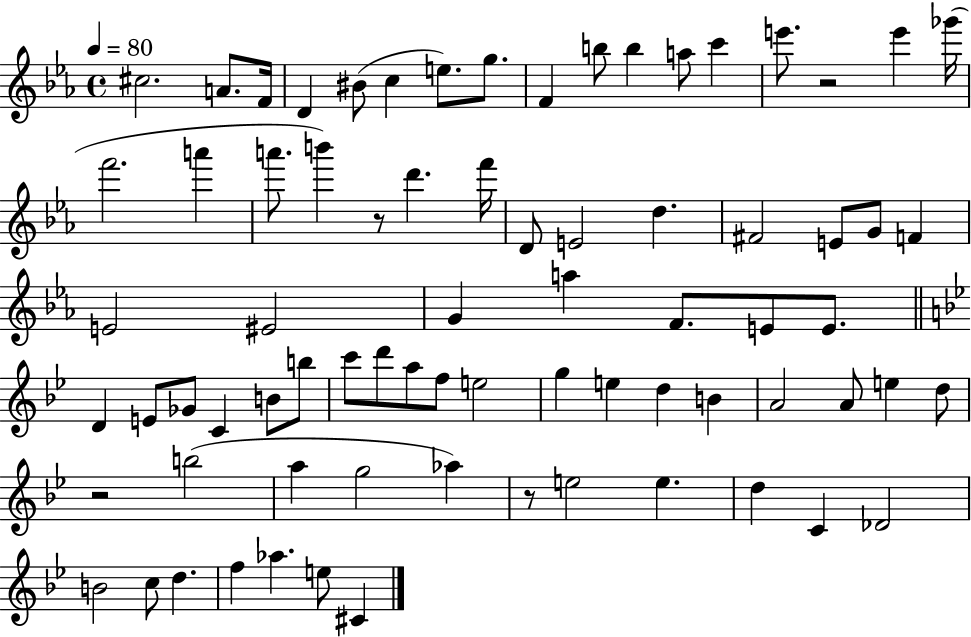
X:1
T:
M:C
L:1/8
Q:1/4=80
K:Eb
^c6 =A3/2 F/2 | D2 (^B c2 =e3/2) g3/2 | F2 =b =b2 =a c'2 | =e'3/2 z4 =e'2 (_g'/2 |
f'6 =a'2 | =a'3/2 =b'2) z d'3 f'/2 | D =E4 d3 | ^F4 =E G =F2 |
=E4 ^E4 | G2 =a2 F3/2 =E =E3/2 ||
K:Bb
D2 =E _G C2 =B =b | c' d' a f =e4 | g2 =e2 d2 =B2 | A4 A =e2 d |
z4 (=b4 | a2 g4 _a2) | z =e4 =e3 | d2 C2 _D4 |
=B4 c d3 | f2 _a3 =e ^C2 |]